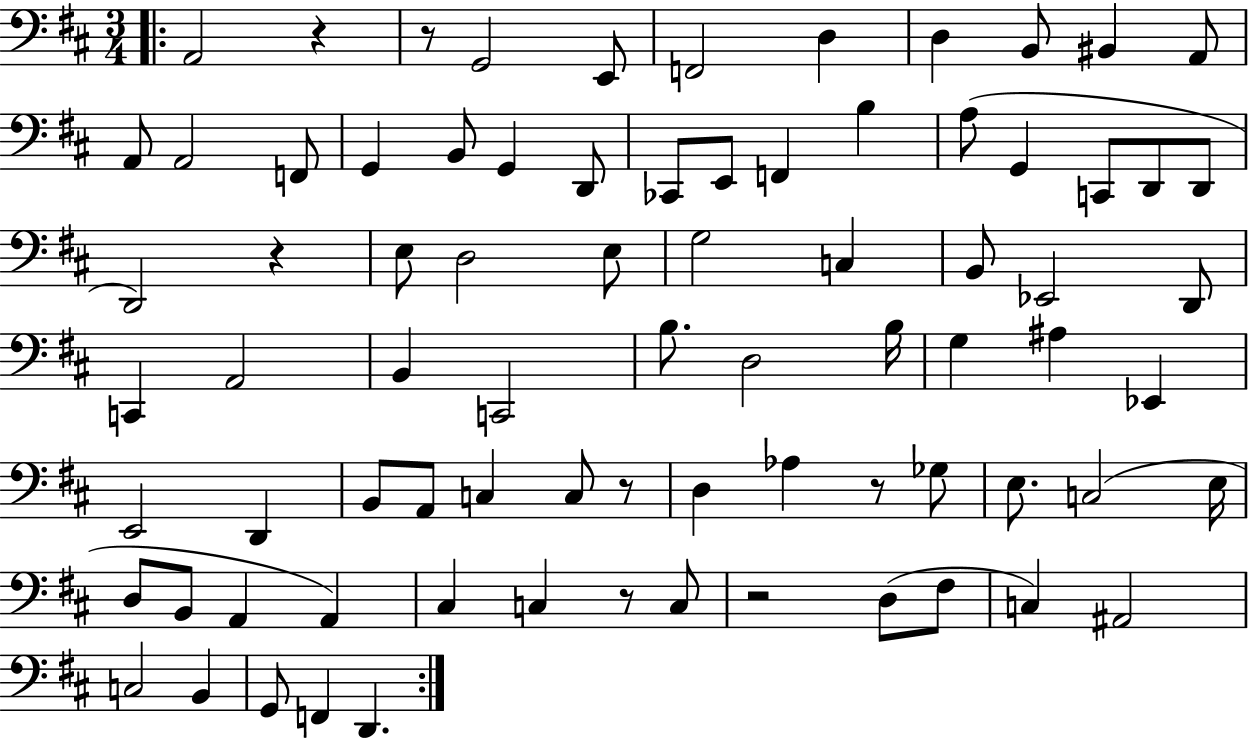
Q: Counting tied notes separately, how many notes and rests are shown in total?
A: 79